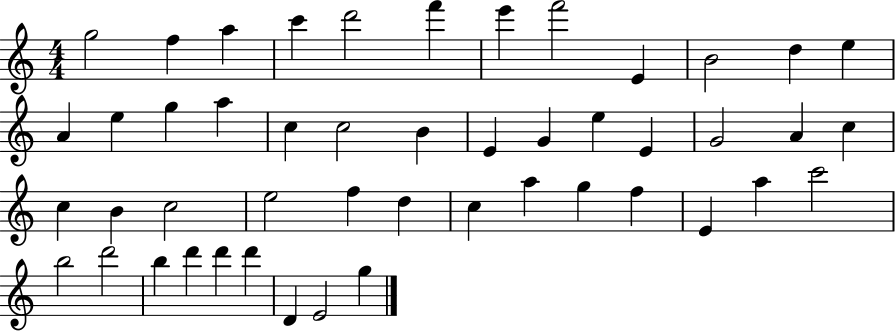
{
  \clef treble
  \numericTimeSignature
  \time 4/4
  \key c \major
  g''2 f''4 a''4 | c'''4 d'''2 f'''4 | e'''4 f'''2 e'4 | b'2 d''4 e''4 | \break a'4 e''4 g''4 a''4 | c''4 c''2 b'4 | e'4 g'4 e''4 e'4 | g'2 a'4 c''4 | \break c''4 b'4 c''2 | e''2 f''4 d''4 | c''4 a''4 g''4 f''4 | e'4 a''4 c'''2 | \break b''2 d'''2 | b''4 d'''4 d'''4 d'''4 | d'4 e'2 g''4 | \bar "|."
}